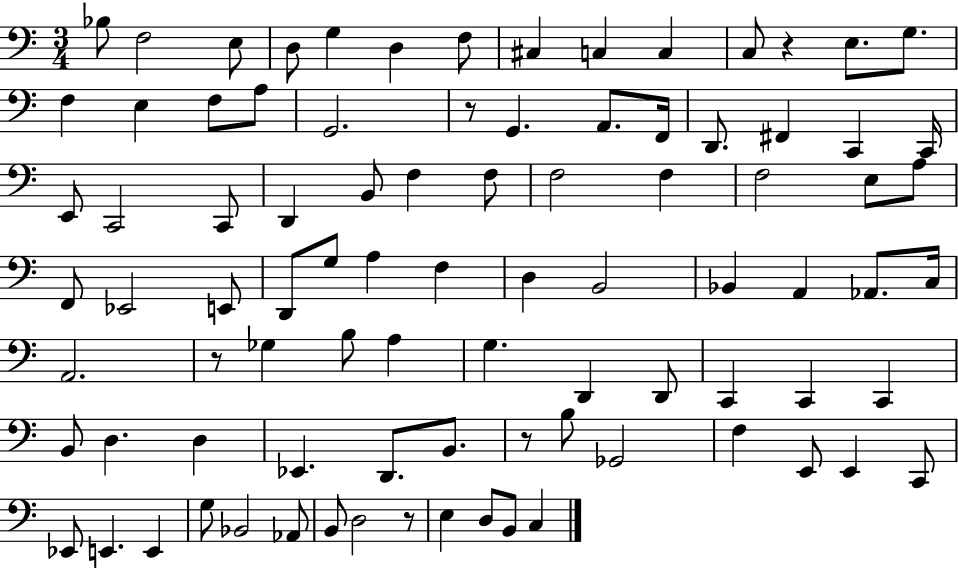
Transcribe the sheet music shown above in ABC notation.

X:1
T:
M:3/4
L:1/8
K:C clef=bass
_B, F,4 E, | D, G,2 D,2 F, | ^C,2 =C,2 =C,2 | C, z2 E,3/2 G,3/2 |
F,2 E,2 F, A, | G,,6 | z G,,3 A,,3/2 F,,/2 | D,,3/2 ^F,,2 C,,2 C,,/2 |
E,, C,,4 C,, | D,,2 B,, F,2 F, | F,4 F,2 | F,4 E, A, |
F,, _E,,4 =E,, | D,, G, A,2 F,2 | D,2 B,,4 | _B,,2 A,,2 _A,,3/2 C,/2 |
A,,6 | z _G,2 B, A,2 | G,3 D,,2 D,, | C,,2 C,,2 C,,2 |
B,, D,3 D,2 | _E,,3 D,,3/2 B,,3/2 | z B, _G,,4 | F,2 E,, E,,2 C,, |
_E,, =E,,3 =E,,2 | G, _B,,4 _A,, | B,, D,4 z | E,2 D, B,, C,2 |]